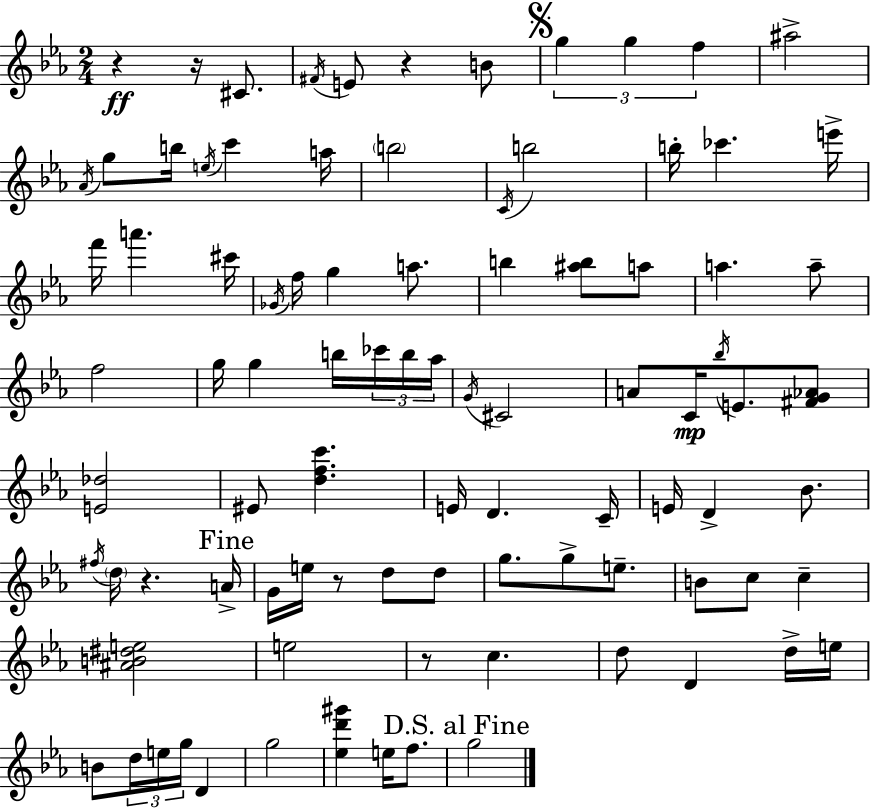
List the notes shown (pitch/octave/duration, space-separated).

R/q R/s C#4/e. {F#4/s} E4/e R/q B4/e 3(G5/q G5/q F5/q) A#5/h {Ab4/s} G5/e B5/s {E5/s} C6/q A5/s B5/h {C4/s} B5/h B5/s Cb6/q. E6/s F6/s A6/q. C#6/s {Gb4/s} F5/s G5/q A5/e. B5/q [A#5,B5]/e A5/e A5/q. A5/e F5/h G5/s G5/q B5/s 3(Cb6/s B5/s Ab5/s) {G4/s} C#4/h A4/e C4/s {Bb5/s} E4/e. [F#4,G4,Ab4]/e [E4,Db5]/h E#4/e [D5,F5,C6]/q. E4/s D4/q. C4/s E4/s D4/q Bb4/e. {F#5/s} D5/s R/q. A4/s G4/s E5/s R/e D5/e D5/e G5/e. G5/e E5/e. B4/e C5/e C5/q [A#4,B4,D#5,E5]/h E5/h R/e C5/q. D5/e D4/q D5/s E5/s B4/e 3(D5/s E5/s G5/s) D4/q G5/h [Eb5,D6,G#6]/q E5/s F5/e. G5/h